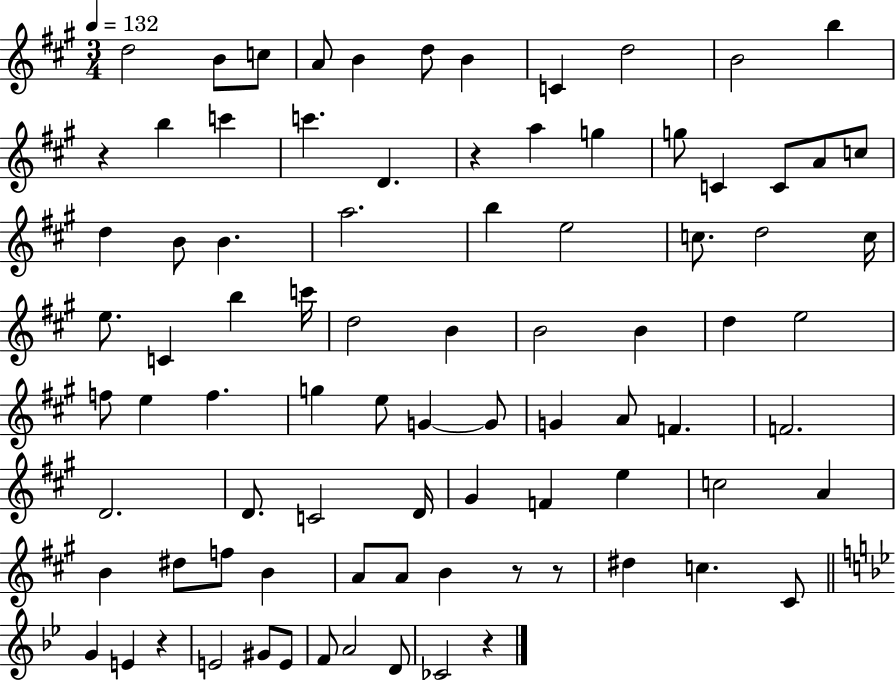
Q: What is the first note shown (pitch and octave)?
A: D5